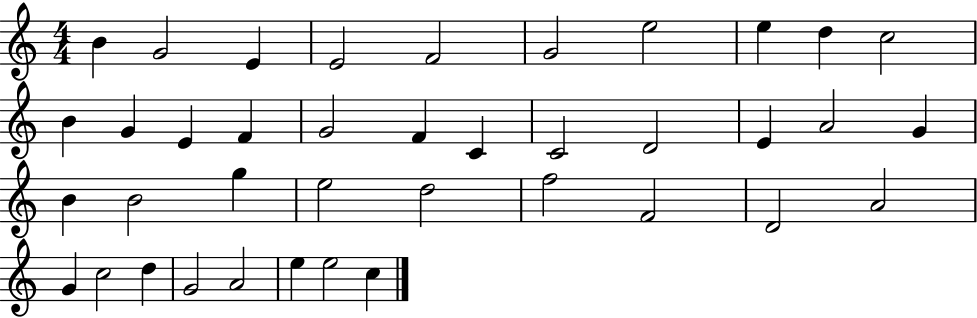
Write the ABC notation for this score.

X:1
T:
M:4/4
L:1/8
K:C
B2 G4 E2 | E4 F4 | G4 e4 | e2 d2 c4 |
B2 G2 E2 F2 | G4 F2 C2 | C4 D4 | E2 A4 G2 |
B2 B4 g2 | e4 d4 | f4 F4 | D4 A4 |
G2 c4 d2 | G4 A4 | e2 e4 c2 |]